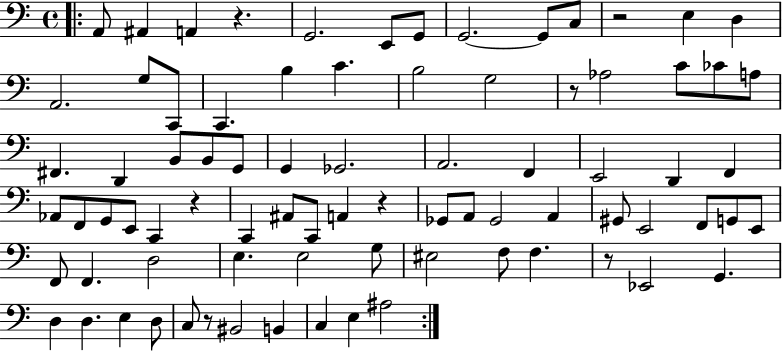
A2/e A#2/q A2/q R/q. G2/h. E2/e G2/e G2/h. G2/e C3/e R/h E3/q D3/q A2/h. G3/e C2/e C2/q. B3/q C4/q. B3/h G3/h R/e Ab3/h C4/e Cb4/e A3/e F#2/q. D2/q B2/e B2/e G2/e G2/q Gb2/h. A2/h. F2/q E2/h D2/q F2/q Ab2/e F2/e G2/e E2/e C2/q R/q C2/q A#2/e C2/e A2/q R/q Gb2/e A2/e Gb2/h A2/q G#2/e E2/h F2/e G2/e E2/e F2/e F2/q. D3/h E3/q. E3/h G3/e E#3/h F3/e F3/q. R/e Eb2/h G2/q. D3/q D3/q. E3/q D3/e C3/e R/e B#2/h B2/q C3/q E3/q A#3/h